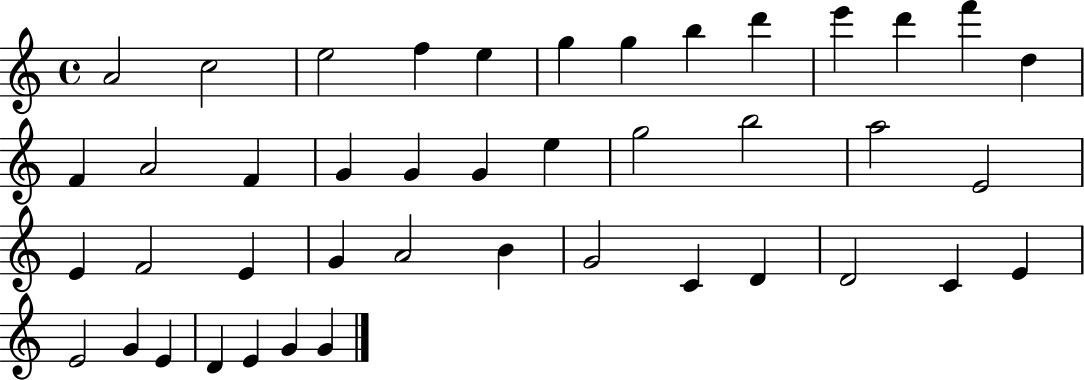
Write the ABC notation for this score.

X:1
T:
M:C
L:1/8
K:C
A4 c4 | e4 f2 e2 | g2 g2 b2 d'2 | e'2 d'2 f'2 d2 |
F2 A4 F2 | G2 G2 G2 e2 | g4 b4 | a4 E4 |
E2 F4 E2 | G2 A4 B2 | G4 C2 D2 | D4 C2 E2 |
E4 G2 E2 | D2 E2 G2 G2 |]